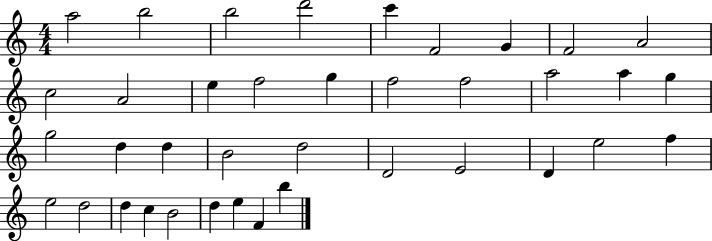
A5/h B5/h B5/h D6/h C6/q F4/h G4/q F4/h A4/h C5/h A4/h E5/q F5/h G5/q F5/h F5/h A5/h A5/q G5/q G5/h D5/q D5/q B4/h D5/h D4/h E4/h D4/q E5/h F5/q E5/h D5/h D5/q C5/q B4/h D5/q E5/q F4/q B5/q